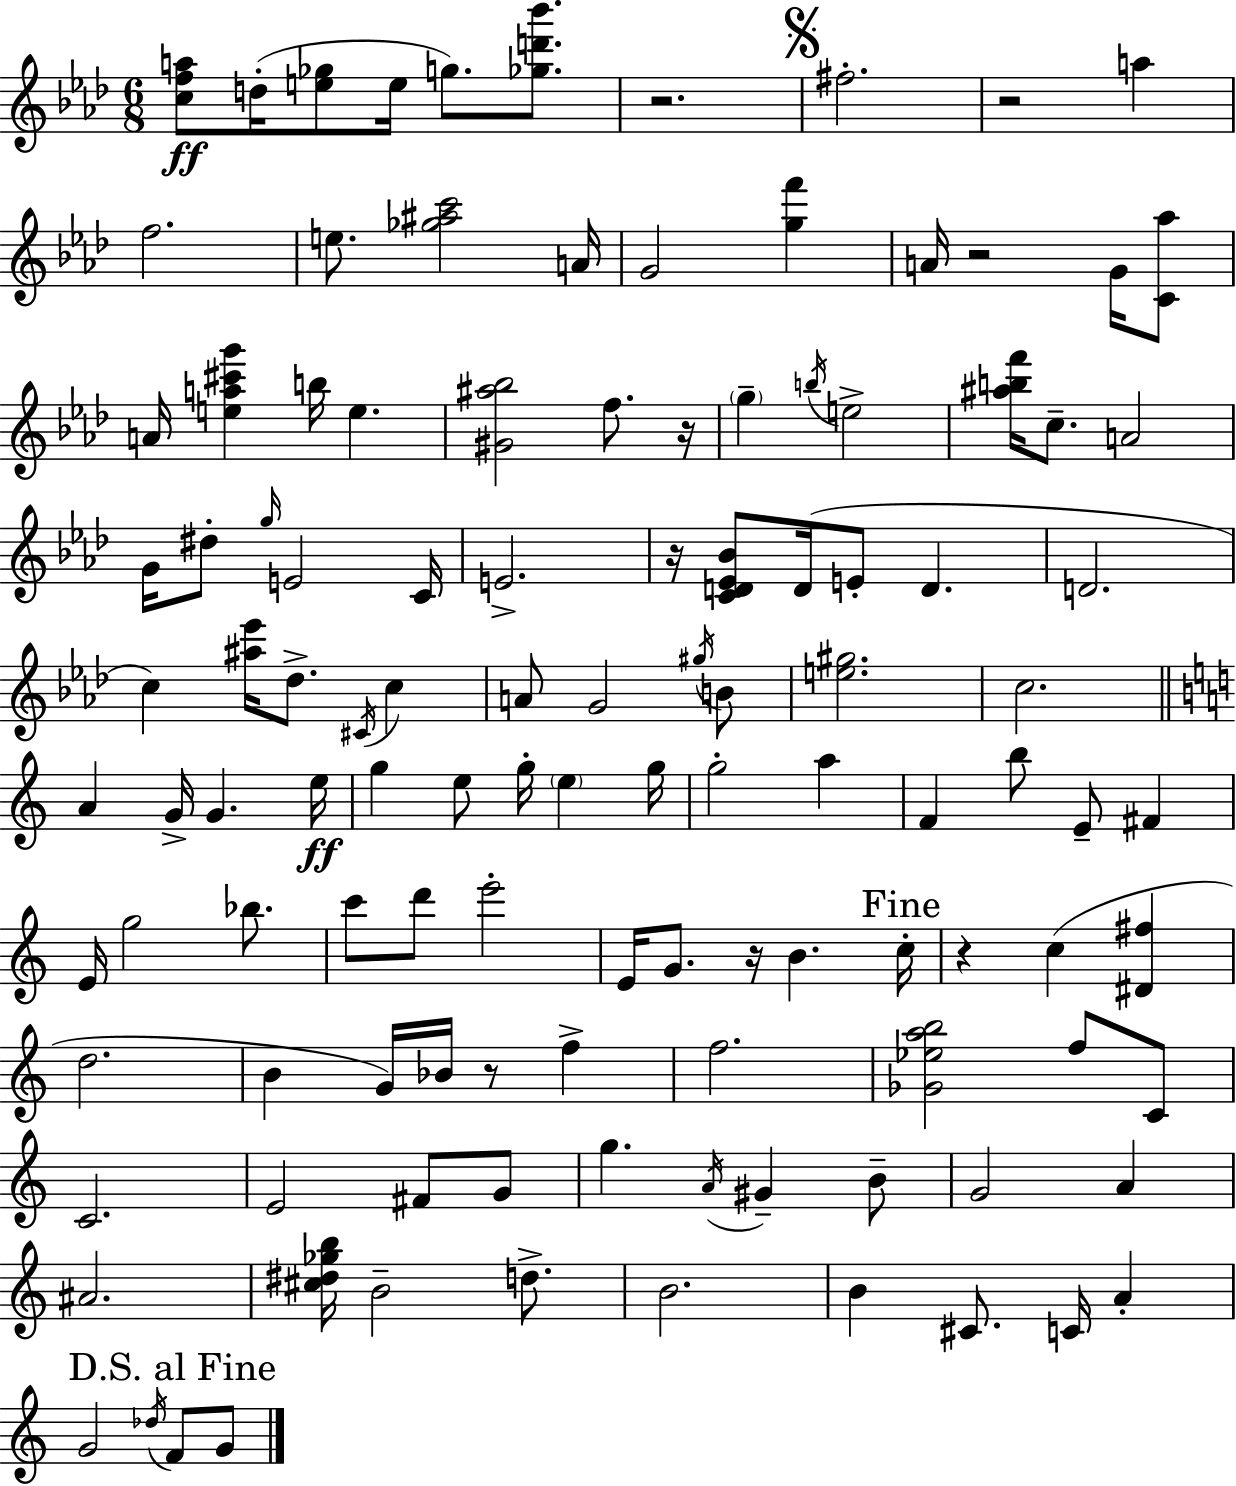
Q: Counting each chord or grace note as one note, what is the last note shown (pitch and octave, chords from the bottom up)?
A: G4